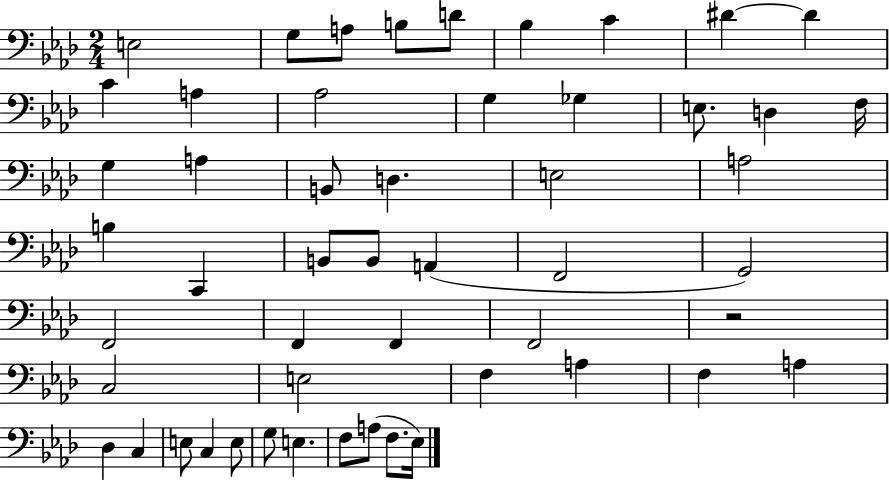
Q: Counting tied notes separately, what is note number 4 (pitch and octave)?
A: B3